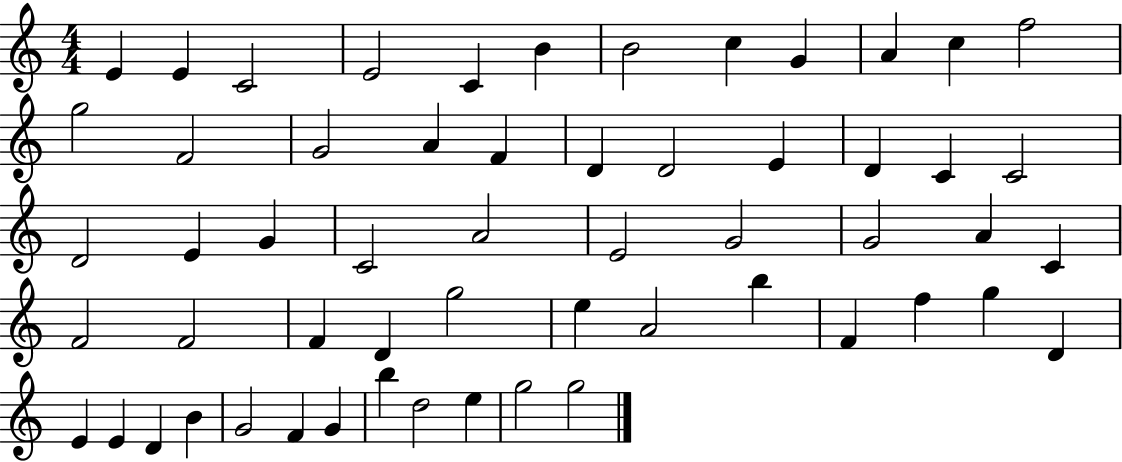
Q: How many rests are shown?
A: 0